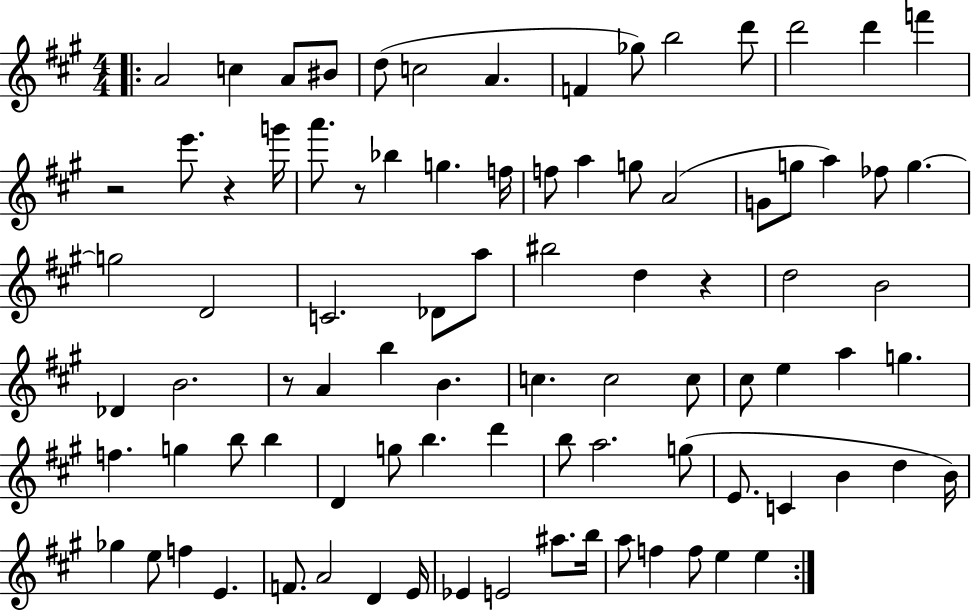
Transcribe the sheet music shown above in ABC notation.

X:1
T:
M:4/4
L:1/8
K:A
|: A4 =c2 A ^B | (d =c4 A3 | =F2 _g) b4 d' | d'4 d'2 =f'2 |
z4 e'3/2 z2 =g'/2 | a'3/2 z _b2 =g3 =f/2 | =f a2 =g (A4 | =G =g a2) _f =g3- |
=g4 D4 | =C6 _D a | ^b4 d2 z2 | d4 B4 |
_D2 B6 | z A2 b2 B3 | =c3 =c4 =c | c e2 a2 =g3 |
=f3 =g2 b b2 | D2 =g b3 d'2 | b a6 (=g | E3/2 =C2 B2 d2 B/2) |
_g2 e =f2 E3 | =F3/2 A4 D2 E/2 | _E2 =E4 ^a3/2 b/2 | a =f2 =f e2 e2 :|